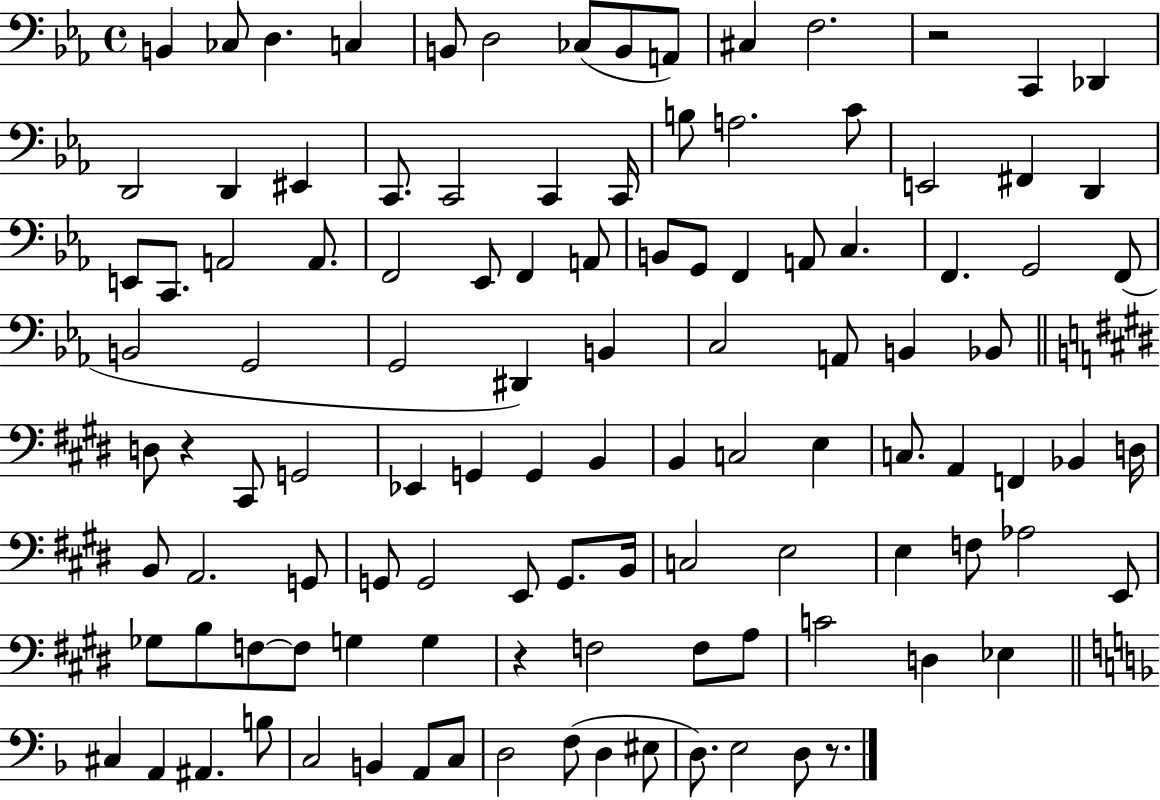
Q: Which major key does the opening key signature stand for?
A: Eb major